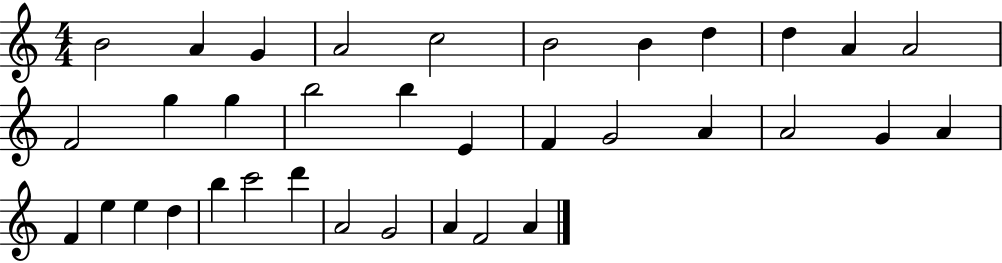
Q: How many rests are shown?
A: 0